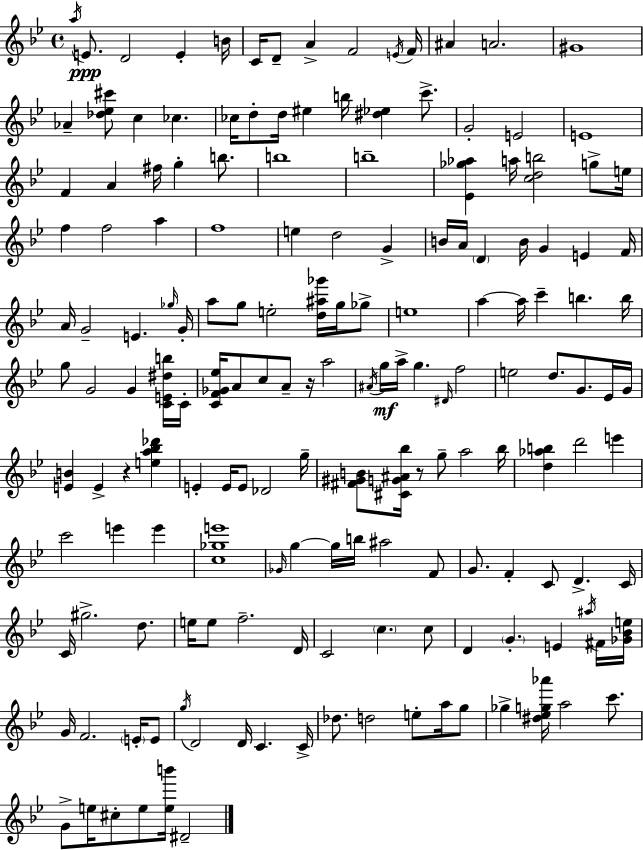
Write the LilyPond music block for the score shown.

{
  \clef treble
  \time 4/4
  \defaultTimeSignature
  \key g \minor
  \acciaccatura { a''16 }\ppp e'8. d'2 e'4-. b'16 | c'16 d'8-- a'4-> f'2 \acciaccatura { e'16 } f'16 | ais'4 a'2. | gis'1 | \break aes'4-- <des'' ees'' cis'''>8 c''4 ces''4. | ces''16 d''8-. d''16 eis''4 b''16 <dis'' ees''>4 c'''8.-> | g'2-. e'2 | e'1 | \break f'4 a'4 fis''16 g''4-. b''8. | b''1 | b''1-- | <ees' ges'' aes''>4 a''16 <c'' d'' b''>2 g''8-> e''16 | \break f''4 f''2 a''4 | f''1 | e''4 d''2 g'4-> | b'16 a'16 \parenthesize d'4 b'16 g'4 e'4 f'16 | \break a'16 g'2-- e'4. \grace { ges''16 } g'16-. | a''8 g''8 e''2-. <d'' ais'' ges'''>16 g''16 ges''8-> | e''1 | a''4~ a''16 c'''4-- b''4. b''16 | \break g''8 g'2 g'4 <c' e' dis'' b''>16 c'16-. | <c' f' ges' ees''>16 a'8 c''8 a'8-- r16 a''2 | \acciaccatura { ais'16 } g''16\mf a''16-> g''4. \grace { dis'16 } f''2 | e''2 d''8. g'8. ees'16 g'16 | \break <e' b'>4 e'4-> r4 <e'' a'' bes'' des'''>4 | e'4-. e'16 e'8 des'2 g''16-- | <fis' gis' b'>8 <cis' g' ais' bes''>16 r8 g''8-- a''2 bes''16 | <d'' aes'' b''>4 d'''2 e'''4 | \break c'''2 e'''4 e'''4 | <c'' ges'' e'''>1 | \grace { ges'16 } g''4~ g''16 b''16 ais''2 f'8 | g'8. f'4-. c'8 d'4.-> c'16 | \break c'16 gis''2.-> d''8. | e''16 e''8 f''2.-- d'16 | c'2 \parenthesize c''4. c''8 | d'4 \parenthesize g'4.-. e'4 \acciaccatura { ais''16 } fis'16 <ges' bes' e''>16 | \break g'16 f'2. \parenthesize e'16-. e'8 | \acciaccatura { g''16 } d'2 d'16 c'4. c'16-> | des''8. d''2 e''8-. a''16 g''8 | ges''4-> <dis'' ees'' g'' aes'''>16 a''2 c'''8. | \break g'8-> e''16 cis''8-. e''8 <e'' b'''>16 dis'2-- | \bar "|."
}